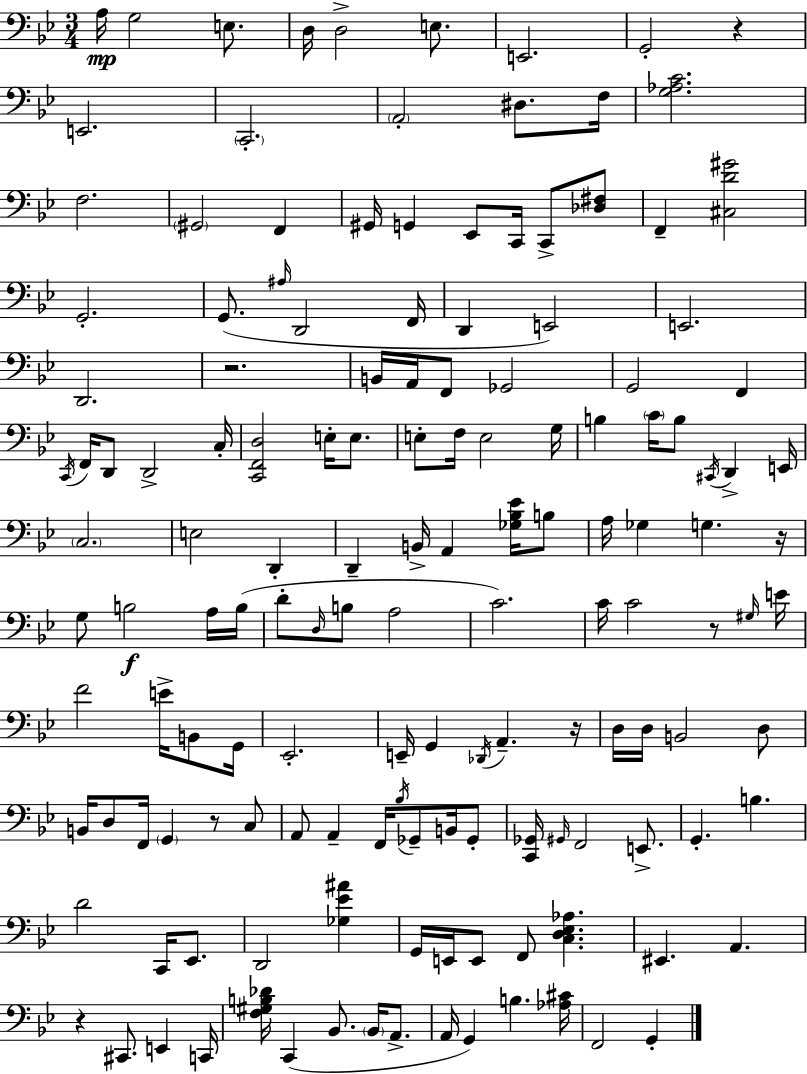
A3/s G3/h E3/e. D3/s D3/h E3/e. E2/h. G2/h R/q E2/h. C2/h. A2/h D#3/e. F3/s [G3,Ab3,C4]/h. F3/h. G#2/h F2/q G#2/s G2/q Eb2/e C2/s C2/e [Db3,F#3]/e F2/q [C#3,D4,G#4]/h G2/h. G2/e. {A#3/s} D2/h F2/s D2/q E2/h E2/h. D2/h. R/h. B2/s A2/s F2/e Gb2/h G2/h F2/q {C2/s} F2/s D2/e D2/h C3/s [C2,F2,D3]/h E3/s E3/e. E3/e F3/s E3/h G3/s B3/q C4/s B3/e {C#2/s} D2/q E2/s C3/h. E3/h D2/q D2/q B2/s A2/q [Gb3,Bb3,Eb4]/s B3/e A3/s Gb3/q G3/q. R/s G3/e B3/h A3/s B3/s D4/e {D3/s} B3/e A3/h C4/h. C4/s C4/h R/e {G#3/s} E4/s F4/h E4/s B2/e G2/s Eb2/h. E2/s G2/q {Db2/s} A2/q. R/s D3/s D3/s B2/h D3/e B2/s D3/e F2/s G2/q R/e C3/e A2/e A2/q F2/s {Bb3/s} Gb2/e B2/s Gb2/e [C2,Gb2]/s {G#2/s} F2/h E2/e. G2/q. B3/q. D4/h C2/s Eb2/e. D2/h [Gb3,Eb4,A#4]/q G2/s E2/s E2/e F2/e [C3,D3,Eb3,Ab3]/q. E#2/q. A2/q. R/q C#2/e. E2/q C2/s [F3,G#3,B3,Db4]/s C2/q Bb2/e. Bb2/s A2/e. A2/s G2/q B3/q. [Ab3,C#4]/s F2/h G2/q